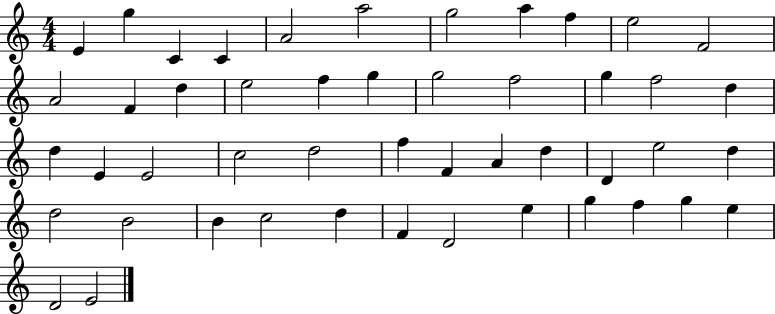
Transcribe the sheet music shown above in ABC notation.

X:1
T:
M:4/4
L:1/8
K:C
E2 g2 C2 C2 | A4 a4 | g4 a2 f2 | e4 F4 |
A4 F2 d2 | e4 f2 g2 | g4 f4 | g2 f4 d2 |
d2 E2 E4 | c4 d4 | f2 F2 A2 d2 | D2 e4 d2 |
d4 B4 | B2 c4 d2 | F2 D4 e2 | g2 f2 g2 e2 |
D4 E4 |]